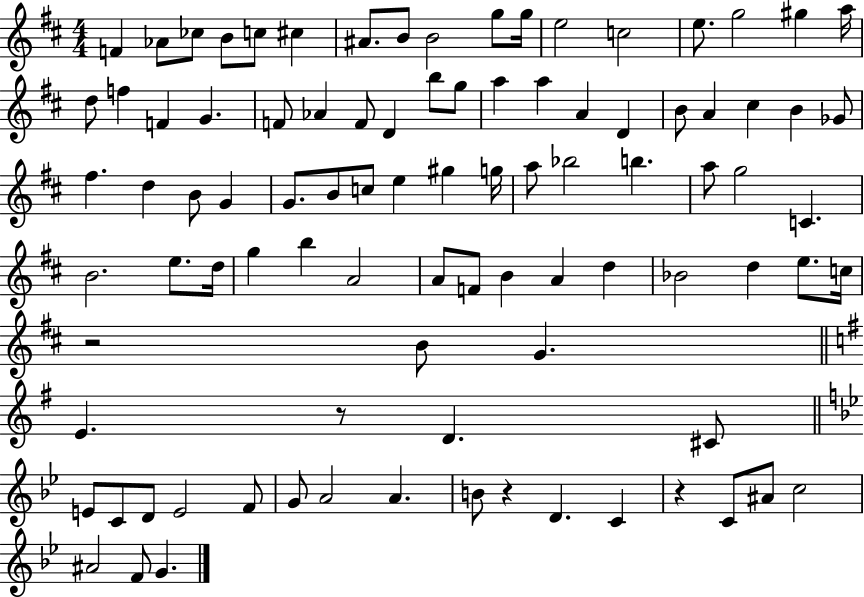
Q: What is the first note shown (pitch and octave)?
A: F4